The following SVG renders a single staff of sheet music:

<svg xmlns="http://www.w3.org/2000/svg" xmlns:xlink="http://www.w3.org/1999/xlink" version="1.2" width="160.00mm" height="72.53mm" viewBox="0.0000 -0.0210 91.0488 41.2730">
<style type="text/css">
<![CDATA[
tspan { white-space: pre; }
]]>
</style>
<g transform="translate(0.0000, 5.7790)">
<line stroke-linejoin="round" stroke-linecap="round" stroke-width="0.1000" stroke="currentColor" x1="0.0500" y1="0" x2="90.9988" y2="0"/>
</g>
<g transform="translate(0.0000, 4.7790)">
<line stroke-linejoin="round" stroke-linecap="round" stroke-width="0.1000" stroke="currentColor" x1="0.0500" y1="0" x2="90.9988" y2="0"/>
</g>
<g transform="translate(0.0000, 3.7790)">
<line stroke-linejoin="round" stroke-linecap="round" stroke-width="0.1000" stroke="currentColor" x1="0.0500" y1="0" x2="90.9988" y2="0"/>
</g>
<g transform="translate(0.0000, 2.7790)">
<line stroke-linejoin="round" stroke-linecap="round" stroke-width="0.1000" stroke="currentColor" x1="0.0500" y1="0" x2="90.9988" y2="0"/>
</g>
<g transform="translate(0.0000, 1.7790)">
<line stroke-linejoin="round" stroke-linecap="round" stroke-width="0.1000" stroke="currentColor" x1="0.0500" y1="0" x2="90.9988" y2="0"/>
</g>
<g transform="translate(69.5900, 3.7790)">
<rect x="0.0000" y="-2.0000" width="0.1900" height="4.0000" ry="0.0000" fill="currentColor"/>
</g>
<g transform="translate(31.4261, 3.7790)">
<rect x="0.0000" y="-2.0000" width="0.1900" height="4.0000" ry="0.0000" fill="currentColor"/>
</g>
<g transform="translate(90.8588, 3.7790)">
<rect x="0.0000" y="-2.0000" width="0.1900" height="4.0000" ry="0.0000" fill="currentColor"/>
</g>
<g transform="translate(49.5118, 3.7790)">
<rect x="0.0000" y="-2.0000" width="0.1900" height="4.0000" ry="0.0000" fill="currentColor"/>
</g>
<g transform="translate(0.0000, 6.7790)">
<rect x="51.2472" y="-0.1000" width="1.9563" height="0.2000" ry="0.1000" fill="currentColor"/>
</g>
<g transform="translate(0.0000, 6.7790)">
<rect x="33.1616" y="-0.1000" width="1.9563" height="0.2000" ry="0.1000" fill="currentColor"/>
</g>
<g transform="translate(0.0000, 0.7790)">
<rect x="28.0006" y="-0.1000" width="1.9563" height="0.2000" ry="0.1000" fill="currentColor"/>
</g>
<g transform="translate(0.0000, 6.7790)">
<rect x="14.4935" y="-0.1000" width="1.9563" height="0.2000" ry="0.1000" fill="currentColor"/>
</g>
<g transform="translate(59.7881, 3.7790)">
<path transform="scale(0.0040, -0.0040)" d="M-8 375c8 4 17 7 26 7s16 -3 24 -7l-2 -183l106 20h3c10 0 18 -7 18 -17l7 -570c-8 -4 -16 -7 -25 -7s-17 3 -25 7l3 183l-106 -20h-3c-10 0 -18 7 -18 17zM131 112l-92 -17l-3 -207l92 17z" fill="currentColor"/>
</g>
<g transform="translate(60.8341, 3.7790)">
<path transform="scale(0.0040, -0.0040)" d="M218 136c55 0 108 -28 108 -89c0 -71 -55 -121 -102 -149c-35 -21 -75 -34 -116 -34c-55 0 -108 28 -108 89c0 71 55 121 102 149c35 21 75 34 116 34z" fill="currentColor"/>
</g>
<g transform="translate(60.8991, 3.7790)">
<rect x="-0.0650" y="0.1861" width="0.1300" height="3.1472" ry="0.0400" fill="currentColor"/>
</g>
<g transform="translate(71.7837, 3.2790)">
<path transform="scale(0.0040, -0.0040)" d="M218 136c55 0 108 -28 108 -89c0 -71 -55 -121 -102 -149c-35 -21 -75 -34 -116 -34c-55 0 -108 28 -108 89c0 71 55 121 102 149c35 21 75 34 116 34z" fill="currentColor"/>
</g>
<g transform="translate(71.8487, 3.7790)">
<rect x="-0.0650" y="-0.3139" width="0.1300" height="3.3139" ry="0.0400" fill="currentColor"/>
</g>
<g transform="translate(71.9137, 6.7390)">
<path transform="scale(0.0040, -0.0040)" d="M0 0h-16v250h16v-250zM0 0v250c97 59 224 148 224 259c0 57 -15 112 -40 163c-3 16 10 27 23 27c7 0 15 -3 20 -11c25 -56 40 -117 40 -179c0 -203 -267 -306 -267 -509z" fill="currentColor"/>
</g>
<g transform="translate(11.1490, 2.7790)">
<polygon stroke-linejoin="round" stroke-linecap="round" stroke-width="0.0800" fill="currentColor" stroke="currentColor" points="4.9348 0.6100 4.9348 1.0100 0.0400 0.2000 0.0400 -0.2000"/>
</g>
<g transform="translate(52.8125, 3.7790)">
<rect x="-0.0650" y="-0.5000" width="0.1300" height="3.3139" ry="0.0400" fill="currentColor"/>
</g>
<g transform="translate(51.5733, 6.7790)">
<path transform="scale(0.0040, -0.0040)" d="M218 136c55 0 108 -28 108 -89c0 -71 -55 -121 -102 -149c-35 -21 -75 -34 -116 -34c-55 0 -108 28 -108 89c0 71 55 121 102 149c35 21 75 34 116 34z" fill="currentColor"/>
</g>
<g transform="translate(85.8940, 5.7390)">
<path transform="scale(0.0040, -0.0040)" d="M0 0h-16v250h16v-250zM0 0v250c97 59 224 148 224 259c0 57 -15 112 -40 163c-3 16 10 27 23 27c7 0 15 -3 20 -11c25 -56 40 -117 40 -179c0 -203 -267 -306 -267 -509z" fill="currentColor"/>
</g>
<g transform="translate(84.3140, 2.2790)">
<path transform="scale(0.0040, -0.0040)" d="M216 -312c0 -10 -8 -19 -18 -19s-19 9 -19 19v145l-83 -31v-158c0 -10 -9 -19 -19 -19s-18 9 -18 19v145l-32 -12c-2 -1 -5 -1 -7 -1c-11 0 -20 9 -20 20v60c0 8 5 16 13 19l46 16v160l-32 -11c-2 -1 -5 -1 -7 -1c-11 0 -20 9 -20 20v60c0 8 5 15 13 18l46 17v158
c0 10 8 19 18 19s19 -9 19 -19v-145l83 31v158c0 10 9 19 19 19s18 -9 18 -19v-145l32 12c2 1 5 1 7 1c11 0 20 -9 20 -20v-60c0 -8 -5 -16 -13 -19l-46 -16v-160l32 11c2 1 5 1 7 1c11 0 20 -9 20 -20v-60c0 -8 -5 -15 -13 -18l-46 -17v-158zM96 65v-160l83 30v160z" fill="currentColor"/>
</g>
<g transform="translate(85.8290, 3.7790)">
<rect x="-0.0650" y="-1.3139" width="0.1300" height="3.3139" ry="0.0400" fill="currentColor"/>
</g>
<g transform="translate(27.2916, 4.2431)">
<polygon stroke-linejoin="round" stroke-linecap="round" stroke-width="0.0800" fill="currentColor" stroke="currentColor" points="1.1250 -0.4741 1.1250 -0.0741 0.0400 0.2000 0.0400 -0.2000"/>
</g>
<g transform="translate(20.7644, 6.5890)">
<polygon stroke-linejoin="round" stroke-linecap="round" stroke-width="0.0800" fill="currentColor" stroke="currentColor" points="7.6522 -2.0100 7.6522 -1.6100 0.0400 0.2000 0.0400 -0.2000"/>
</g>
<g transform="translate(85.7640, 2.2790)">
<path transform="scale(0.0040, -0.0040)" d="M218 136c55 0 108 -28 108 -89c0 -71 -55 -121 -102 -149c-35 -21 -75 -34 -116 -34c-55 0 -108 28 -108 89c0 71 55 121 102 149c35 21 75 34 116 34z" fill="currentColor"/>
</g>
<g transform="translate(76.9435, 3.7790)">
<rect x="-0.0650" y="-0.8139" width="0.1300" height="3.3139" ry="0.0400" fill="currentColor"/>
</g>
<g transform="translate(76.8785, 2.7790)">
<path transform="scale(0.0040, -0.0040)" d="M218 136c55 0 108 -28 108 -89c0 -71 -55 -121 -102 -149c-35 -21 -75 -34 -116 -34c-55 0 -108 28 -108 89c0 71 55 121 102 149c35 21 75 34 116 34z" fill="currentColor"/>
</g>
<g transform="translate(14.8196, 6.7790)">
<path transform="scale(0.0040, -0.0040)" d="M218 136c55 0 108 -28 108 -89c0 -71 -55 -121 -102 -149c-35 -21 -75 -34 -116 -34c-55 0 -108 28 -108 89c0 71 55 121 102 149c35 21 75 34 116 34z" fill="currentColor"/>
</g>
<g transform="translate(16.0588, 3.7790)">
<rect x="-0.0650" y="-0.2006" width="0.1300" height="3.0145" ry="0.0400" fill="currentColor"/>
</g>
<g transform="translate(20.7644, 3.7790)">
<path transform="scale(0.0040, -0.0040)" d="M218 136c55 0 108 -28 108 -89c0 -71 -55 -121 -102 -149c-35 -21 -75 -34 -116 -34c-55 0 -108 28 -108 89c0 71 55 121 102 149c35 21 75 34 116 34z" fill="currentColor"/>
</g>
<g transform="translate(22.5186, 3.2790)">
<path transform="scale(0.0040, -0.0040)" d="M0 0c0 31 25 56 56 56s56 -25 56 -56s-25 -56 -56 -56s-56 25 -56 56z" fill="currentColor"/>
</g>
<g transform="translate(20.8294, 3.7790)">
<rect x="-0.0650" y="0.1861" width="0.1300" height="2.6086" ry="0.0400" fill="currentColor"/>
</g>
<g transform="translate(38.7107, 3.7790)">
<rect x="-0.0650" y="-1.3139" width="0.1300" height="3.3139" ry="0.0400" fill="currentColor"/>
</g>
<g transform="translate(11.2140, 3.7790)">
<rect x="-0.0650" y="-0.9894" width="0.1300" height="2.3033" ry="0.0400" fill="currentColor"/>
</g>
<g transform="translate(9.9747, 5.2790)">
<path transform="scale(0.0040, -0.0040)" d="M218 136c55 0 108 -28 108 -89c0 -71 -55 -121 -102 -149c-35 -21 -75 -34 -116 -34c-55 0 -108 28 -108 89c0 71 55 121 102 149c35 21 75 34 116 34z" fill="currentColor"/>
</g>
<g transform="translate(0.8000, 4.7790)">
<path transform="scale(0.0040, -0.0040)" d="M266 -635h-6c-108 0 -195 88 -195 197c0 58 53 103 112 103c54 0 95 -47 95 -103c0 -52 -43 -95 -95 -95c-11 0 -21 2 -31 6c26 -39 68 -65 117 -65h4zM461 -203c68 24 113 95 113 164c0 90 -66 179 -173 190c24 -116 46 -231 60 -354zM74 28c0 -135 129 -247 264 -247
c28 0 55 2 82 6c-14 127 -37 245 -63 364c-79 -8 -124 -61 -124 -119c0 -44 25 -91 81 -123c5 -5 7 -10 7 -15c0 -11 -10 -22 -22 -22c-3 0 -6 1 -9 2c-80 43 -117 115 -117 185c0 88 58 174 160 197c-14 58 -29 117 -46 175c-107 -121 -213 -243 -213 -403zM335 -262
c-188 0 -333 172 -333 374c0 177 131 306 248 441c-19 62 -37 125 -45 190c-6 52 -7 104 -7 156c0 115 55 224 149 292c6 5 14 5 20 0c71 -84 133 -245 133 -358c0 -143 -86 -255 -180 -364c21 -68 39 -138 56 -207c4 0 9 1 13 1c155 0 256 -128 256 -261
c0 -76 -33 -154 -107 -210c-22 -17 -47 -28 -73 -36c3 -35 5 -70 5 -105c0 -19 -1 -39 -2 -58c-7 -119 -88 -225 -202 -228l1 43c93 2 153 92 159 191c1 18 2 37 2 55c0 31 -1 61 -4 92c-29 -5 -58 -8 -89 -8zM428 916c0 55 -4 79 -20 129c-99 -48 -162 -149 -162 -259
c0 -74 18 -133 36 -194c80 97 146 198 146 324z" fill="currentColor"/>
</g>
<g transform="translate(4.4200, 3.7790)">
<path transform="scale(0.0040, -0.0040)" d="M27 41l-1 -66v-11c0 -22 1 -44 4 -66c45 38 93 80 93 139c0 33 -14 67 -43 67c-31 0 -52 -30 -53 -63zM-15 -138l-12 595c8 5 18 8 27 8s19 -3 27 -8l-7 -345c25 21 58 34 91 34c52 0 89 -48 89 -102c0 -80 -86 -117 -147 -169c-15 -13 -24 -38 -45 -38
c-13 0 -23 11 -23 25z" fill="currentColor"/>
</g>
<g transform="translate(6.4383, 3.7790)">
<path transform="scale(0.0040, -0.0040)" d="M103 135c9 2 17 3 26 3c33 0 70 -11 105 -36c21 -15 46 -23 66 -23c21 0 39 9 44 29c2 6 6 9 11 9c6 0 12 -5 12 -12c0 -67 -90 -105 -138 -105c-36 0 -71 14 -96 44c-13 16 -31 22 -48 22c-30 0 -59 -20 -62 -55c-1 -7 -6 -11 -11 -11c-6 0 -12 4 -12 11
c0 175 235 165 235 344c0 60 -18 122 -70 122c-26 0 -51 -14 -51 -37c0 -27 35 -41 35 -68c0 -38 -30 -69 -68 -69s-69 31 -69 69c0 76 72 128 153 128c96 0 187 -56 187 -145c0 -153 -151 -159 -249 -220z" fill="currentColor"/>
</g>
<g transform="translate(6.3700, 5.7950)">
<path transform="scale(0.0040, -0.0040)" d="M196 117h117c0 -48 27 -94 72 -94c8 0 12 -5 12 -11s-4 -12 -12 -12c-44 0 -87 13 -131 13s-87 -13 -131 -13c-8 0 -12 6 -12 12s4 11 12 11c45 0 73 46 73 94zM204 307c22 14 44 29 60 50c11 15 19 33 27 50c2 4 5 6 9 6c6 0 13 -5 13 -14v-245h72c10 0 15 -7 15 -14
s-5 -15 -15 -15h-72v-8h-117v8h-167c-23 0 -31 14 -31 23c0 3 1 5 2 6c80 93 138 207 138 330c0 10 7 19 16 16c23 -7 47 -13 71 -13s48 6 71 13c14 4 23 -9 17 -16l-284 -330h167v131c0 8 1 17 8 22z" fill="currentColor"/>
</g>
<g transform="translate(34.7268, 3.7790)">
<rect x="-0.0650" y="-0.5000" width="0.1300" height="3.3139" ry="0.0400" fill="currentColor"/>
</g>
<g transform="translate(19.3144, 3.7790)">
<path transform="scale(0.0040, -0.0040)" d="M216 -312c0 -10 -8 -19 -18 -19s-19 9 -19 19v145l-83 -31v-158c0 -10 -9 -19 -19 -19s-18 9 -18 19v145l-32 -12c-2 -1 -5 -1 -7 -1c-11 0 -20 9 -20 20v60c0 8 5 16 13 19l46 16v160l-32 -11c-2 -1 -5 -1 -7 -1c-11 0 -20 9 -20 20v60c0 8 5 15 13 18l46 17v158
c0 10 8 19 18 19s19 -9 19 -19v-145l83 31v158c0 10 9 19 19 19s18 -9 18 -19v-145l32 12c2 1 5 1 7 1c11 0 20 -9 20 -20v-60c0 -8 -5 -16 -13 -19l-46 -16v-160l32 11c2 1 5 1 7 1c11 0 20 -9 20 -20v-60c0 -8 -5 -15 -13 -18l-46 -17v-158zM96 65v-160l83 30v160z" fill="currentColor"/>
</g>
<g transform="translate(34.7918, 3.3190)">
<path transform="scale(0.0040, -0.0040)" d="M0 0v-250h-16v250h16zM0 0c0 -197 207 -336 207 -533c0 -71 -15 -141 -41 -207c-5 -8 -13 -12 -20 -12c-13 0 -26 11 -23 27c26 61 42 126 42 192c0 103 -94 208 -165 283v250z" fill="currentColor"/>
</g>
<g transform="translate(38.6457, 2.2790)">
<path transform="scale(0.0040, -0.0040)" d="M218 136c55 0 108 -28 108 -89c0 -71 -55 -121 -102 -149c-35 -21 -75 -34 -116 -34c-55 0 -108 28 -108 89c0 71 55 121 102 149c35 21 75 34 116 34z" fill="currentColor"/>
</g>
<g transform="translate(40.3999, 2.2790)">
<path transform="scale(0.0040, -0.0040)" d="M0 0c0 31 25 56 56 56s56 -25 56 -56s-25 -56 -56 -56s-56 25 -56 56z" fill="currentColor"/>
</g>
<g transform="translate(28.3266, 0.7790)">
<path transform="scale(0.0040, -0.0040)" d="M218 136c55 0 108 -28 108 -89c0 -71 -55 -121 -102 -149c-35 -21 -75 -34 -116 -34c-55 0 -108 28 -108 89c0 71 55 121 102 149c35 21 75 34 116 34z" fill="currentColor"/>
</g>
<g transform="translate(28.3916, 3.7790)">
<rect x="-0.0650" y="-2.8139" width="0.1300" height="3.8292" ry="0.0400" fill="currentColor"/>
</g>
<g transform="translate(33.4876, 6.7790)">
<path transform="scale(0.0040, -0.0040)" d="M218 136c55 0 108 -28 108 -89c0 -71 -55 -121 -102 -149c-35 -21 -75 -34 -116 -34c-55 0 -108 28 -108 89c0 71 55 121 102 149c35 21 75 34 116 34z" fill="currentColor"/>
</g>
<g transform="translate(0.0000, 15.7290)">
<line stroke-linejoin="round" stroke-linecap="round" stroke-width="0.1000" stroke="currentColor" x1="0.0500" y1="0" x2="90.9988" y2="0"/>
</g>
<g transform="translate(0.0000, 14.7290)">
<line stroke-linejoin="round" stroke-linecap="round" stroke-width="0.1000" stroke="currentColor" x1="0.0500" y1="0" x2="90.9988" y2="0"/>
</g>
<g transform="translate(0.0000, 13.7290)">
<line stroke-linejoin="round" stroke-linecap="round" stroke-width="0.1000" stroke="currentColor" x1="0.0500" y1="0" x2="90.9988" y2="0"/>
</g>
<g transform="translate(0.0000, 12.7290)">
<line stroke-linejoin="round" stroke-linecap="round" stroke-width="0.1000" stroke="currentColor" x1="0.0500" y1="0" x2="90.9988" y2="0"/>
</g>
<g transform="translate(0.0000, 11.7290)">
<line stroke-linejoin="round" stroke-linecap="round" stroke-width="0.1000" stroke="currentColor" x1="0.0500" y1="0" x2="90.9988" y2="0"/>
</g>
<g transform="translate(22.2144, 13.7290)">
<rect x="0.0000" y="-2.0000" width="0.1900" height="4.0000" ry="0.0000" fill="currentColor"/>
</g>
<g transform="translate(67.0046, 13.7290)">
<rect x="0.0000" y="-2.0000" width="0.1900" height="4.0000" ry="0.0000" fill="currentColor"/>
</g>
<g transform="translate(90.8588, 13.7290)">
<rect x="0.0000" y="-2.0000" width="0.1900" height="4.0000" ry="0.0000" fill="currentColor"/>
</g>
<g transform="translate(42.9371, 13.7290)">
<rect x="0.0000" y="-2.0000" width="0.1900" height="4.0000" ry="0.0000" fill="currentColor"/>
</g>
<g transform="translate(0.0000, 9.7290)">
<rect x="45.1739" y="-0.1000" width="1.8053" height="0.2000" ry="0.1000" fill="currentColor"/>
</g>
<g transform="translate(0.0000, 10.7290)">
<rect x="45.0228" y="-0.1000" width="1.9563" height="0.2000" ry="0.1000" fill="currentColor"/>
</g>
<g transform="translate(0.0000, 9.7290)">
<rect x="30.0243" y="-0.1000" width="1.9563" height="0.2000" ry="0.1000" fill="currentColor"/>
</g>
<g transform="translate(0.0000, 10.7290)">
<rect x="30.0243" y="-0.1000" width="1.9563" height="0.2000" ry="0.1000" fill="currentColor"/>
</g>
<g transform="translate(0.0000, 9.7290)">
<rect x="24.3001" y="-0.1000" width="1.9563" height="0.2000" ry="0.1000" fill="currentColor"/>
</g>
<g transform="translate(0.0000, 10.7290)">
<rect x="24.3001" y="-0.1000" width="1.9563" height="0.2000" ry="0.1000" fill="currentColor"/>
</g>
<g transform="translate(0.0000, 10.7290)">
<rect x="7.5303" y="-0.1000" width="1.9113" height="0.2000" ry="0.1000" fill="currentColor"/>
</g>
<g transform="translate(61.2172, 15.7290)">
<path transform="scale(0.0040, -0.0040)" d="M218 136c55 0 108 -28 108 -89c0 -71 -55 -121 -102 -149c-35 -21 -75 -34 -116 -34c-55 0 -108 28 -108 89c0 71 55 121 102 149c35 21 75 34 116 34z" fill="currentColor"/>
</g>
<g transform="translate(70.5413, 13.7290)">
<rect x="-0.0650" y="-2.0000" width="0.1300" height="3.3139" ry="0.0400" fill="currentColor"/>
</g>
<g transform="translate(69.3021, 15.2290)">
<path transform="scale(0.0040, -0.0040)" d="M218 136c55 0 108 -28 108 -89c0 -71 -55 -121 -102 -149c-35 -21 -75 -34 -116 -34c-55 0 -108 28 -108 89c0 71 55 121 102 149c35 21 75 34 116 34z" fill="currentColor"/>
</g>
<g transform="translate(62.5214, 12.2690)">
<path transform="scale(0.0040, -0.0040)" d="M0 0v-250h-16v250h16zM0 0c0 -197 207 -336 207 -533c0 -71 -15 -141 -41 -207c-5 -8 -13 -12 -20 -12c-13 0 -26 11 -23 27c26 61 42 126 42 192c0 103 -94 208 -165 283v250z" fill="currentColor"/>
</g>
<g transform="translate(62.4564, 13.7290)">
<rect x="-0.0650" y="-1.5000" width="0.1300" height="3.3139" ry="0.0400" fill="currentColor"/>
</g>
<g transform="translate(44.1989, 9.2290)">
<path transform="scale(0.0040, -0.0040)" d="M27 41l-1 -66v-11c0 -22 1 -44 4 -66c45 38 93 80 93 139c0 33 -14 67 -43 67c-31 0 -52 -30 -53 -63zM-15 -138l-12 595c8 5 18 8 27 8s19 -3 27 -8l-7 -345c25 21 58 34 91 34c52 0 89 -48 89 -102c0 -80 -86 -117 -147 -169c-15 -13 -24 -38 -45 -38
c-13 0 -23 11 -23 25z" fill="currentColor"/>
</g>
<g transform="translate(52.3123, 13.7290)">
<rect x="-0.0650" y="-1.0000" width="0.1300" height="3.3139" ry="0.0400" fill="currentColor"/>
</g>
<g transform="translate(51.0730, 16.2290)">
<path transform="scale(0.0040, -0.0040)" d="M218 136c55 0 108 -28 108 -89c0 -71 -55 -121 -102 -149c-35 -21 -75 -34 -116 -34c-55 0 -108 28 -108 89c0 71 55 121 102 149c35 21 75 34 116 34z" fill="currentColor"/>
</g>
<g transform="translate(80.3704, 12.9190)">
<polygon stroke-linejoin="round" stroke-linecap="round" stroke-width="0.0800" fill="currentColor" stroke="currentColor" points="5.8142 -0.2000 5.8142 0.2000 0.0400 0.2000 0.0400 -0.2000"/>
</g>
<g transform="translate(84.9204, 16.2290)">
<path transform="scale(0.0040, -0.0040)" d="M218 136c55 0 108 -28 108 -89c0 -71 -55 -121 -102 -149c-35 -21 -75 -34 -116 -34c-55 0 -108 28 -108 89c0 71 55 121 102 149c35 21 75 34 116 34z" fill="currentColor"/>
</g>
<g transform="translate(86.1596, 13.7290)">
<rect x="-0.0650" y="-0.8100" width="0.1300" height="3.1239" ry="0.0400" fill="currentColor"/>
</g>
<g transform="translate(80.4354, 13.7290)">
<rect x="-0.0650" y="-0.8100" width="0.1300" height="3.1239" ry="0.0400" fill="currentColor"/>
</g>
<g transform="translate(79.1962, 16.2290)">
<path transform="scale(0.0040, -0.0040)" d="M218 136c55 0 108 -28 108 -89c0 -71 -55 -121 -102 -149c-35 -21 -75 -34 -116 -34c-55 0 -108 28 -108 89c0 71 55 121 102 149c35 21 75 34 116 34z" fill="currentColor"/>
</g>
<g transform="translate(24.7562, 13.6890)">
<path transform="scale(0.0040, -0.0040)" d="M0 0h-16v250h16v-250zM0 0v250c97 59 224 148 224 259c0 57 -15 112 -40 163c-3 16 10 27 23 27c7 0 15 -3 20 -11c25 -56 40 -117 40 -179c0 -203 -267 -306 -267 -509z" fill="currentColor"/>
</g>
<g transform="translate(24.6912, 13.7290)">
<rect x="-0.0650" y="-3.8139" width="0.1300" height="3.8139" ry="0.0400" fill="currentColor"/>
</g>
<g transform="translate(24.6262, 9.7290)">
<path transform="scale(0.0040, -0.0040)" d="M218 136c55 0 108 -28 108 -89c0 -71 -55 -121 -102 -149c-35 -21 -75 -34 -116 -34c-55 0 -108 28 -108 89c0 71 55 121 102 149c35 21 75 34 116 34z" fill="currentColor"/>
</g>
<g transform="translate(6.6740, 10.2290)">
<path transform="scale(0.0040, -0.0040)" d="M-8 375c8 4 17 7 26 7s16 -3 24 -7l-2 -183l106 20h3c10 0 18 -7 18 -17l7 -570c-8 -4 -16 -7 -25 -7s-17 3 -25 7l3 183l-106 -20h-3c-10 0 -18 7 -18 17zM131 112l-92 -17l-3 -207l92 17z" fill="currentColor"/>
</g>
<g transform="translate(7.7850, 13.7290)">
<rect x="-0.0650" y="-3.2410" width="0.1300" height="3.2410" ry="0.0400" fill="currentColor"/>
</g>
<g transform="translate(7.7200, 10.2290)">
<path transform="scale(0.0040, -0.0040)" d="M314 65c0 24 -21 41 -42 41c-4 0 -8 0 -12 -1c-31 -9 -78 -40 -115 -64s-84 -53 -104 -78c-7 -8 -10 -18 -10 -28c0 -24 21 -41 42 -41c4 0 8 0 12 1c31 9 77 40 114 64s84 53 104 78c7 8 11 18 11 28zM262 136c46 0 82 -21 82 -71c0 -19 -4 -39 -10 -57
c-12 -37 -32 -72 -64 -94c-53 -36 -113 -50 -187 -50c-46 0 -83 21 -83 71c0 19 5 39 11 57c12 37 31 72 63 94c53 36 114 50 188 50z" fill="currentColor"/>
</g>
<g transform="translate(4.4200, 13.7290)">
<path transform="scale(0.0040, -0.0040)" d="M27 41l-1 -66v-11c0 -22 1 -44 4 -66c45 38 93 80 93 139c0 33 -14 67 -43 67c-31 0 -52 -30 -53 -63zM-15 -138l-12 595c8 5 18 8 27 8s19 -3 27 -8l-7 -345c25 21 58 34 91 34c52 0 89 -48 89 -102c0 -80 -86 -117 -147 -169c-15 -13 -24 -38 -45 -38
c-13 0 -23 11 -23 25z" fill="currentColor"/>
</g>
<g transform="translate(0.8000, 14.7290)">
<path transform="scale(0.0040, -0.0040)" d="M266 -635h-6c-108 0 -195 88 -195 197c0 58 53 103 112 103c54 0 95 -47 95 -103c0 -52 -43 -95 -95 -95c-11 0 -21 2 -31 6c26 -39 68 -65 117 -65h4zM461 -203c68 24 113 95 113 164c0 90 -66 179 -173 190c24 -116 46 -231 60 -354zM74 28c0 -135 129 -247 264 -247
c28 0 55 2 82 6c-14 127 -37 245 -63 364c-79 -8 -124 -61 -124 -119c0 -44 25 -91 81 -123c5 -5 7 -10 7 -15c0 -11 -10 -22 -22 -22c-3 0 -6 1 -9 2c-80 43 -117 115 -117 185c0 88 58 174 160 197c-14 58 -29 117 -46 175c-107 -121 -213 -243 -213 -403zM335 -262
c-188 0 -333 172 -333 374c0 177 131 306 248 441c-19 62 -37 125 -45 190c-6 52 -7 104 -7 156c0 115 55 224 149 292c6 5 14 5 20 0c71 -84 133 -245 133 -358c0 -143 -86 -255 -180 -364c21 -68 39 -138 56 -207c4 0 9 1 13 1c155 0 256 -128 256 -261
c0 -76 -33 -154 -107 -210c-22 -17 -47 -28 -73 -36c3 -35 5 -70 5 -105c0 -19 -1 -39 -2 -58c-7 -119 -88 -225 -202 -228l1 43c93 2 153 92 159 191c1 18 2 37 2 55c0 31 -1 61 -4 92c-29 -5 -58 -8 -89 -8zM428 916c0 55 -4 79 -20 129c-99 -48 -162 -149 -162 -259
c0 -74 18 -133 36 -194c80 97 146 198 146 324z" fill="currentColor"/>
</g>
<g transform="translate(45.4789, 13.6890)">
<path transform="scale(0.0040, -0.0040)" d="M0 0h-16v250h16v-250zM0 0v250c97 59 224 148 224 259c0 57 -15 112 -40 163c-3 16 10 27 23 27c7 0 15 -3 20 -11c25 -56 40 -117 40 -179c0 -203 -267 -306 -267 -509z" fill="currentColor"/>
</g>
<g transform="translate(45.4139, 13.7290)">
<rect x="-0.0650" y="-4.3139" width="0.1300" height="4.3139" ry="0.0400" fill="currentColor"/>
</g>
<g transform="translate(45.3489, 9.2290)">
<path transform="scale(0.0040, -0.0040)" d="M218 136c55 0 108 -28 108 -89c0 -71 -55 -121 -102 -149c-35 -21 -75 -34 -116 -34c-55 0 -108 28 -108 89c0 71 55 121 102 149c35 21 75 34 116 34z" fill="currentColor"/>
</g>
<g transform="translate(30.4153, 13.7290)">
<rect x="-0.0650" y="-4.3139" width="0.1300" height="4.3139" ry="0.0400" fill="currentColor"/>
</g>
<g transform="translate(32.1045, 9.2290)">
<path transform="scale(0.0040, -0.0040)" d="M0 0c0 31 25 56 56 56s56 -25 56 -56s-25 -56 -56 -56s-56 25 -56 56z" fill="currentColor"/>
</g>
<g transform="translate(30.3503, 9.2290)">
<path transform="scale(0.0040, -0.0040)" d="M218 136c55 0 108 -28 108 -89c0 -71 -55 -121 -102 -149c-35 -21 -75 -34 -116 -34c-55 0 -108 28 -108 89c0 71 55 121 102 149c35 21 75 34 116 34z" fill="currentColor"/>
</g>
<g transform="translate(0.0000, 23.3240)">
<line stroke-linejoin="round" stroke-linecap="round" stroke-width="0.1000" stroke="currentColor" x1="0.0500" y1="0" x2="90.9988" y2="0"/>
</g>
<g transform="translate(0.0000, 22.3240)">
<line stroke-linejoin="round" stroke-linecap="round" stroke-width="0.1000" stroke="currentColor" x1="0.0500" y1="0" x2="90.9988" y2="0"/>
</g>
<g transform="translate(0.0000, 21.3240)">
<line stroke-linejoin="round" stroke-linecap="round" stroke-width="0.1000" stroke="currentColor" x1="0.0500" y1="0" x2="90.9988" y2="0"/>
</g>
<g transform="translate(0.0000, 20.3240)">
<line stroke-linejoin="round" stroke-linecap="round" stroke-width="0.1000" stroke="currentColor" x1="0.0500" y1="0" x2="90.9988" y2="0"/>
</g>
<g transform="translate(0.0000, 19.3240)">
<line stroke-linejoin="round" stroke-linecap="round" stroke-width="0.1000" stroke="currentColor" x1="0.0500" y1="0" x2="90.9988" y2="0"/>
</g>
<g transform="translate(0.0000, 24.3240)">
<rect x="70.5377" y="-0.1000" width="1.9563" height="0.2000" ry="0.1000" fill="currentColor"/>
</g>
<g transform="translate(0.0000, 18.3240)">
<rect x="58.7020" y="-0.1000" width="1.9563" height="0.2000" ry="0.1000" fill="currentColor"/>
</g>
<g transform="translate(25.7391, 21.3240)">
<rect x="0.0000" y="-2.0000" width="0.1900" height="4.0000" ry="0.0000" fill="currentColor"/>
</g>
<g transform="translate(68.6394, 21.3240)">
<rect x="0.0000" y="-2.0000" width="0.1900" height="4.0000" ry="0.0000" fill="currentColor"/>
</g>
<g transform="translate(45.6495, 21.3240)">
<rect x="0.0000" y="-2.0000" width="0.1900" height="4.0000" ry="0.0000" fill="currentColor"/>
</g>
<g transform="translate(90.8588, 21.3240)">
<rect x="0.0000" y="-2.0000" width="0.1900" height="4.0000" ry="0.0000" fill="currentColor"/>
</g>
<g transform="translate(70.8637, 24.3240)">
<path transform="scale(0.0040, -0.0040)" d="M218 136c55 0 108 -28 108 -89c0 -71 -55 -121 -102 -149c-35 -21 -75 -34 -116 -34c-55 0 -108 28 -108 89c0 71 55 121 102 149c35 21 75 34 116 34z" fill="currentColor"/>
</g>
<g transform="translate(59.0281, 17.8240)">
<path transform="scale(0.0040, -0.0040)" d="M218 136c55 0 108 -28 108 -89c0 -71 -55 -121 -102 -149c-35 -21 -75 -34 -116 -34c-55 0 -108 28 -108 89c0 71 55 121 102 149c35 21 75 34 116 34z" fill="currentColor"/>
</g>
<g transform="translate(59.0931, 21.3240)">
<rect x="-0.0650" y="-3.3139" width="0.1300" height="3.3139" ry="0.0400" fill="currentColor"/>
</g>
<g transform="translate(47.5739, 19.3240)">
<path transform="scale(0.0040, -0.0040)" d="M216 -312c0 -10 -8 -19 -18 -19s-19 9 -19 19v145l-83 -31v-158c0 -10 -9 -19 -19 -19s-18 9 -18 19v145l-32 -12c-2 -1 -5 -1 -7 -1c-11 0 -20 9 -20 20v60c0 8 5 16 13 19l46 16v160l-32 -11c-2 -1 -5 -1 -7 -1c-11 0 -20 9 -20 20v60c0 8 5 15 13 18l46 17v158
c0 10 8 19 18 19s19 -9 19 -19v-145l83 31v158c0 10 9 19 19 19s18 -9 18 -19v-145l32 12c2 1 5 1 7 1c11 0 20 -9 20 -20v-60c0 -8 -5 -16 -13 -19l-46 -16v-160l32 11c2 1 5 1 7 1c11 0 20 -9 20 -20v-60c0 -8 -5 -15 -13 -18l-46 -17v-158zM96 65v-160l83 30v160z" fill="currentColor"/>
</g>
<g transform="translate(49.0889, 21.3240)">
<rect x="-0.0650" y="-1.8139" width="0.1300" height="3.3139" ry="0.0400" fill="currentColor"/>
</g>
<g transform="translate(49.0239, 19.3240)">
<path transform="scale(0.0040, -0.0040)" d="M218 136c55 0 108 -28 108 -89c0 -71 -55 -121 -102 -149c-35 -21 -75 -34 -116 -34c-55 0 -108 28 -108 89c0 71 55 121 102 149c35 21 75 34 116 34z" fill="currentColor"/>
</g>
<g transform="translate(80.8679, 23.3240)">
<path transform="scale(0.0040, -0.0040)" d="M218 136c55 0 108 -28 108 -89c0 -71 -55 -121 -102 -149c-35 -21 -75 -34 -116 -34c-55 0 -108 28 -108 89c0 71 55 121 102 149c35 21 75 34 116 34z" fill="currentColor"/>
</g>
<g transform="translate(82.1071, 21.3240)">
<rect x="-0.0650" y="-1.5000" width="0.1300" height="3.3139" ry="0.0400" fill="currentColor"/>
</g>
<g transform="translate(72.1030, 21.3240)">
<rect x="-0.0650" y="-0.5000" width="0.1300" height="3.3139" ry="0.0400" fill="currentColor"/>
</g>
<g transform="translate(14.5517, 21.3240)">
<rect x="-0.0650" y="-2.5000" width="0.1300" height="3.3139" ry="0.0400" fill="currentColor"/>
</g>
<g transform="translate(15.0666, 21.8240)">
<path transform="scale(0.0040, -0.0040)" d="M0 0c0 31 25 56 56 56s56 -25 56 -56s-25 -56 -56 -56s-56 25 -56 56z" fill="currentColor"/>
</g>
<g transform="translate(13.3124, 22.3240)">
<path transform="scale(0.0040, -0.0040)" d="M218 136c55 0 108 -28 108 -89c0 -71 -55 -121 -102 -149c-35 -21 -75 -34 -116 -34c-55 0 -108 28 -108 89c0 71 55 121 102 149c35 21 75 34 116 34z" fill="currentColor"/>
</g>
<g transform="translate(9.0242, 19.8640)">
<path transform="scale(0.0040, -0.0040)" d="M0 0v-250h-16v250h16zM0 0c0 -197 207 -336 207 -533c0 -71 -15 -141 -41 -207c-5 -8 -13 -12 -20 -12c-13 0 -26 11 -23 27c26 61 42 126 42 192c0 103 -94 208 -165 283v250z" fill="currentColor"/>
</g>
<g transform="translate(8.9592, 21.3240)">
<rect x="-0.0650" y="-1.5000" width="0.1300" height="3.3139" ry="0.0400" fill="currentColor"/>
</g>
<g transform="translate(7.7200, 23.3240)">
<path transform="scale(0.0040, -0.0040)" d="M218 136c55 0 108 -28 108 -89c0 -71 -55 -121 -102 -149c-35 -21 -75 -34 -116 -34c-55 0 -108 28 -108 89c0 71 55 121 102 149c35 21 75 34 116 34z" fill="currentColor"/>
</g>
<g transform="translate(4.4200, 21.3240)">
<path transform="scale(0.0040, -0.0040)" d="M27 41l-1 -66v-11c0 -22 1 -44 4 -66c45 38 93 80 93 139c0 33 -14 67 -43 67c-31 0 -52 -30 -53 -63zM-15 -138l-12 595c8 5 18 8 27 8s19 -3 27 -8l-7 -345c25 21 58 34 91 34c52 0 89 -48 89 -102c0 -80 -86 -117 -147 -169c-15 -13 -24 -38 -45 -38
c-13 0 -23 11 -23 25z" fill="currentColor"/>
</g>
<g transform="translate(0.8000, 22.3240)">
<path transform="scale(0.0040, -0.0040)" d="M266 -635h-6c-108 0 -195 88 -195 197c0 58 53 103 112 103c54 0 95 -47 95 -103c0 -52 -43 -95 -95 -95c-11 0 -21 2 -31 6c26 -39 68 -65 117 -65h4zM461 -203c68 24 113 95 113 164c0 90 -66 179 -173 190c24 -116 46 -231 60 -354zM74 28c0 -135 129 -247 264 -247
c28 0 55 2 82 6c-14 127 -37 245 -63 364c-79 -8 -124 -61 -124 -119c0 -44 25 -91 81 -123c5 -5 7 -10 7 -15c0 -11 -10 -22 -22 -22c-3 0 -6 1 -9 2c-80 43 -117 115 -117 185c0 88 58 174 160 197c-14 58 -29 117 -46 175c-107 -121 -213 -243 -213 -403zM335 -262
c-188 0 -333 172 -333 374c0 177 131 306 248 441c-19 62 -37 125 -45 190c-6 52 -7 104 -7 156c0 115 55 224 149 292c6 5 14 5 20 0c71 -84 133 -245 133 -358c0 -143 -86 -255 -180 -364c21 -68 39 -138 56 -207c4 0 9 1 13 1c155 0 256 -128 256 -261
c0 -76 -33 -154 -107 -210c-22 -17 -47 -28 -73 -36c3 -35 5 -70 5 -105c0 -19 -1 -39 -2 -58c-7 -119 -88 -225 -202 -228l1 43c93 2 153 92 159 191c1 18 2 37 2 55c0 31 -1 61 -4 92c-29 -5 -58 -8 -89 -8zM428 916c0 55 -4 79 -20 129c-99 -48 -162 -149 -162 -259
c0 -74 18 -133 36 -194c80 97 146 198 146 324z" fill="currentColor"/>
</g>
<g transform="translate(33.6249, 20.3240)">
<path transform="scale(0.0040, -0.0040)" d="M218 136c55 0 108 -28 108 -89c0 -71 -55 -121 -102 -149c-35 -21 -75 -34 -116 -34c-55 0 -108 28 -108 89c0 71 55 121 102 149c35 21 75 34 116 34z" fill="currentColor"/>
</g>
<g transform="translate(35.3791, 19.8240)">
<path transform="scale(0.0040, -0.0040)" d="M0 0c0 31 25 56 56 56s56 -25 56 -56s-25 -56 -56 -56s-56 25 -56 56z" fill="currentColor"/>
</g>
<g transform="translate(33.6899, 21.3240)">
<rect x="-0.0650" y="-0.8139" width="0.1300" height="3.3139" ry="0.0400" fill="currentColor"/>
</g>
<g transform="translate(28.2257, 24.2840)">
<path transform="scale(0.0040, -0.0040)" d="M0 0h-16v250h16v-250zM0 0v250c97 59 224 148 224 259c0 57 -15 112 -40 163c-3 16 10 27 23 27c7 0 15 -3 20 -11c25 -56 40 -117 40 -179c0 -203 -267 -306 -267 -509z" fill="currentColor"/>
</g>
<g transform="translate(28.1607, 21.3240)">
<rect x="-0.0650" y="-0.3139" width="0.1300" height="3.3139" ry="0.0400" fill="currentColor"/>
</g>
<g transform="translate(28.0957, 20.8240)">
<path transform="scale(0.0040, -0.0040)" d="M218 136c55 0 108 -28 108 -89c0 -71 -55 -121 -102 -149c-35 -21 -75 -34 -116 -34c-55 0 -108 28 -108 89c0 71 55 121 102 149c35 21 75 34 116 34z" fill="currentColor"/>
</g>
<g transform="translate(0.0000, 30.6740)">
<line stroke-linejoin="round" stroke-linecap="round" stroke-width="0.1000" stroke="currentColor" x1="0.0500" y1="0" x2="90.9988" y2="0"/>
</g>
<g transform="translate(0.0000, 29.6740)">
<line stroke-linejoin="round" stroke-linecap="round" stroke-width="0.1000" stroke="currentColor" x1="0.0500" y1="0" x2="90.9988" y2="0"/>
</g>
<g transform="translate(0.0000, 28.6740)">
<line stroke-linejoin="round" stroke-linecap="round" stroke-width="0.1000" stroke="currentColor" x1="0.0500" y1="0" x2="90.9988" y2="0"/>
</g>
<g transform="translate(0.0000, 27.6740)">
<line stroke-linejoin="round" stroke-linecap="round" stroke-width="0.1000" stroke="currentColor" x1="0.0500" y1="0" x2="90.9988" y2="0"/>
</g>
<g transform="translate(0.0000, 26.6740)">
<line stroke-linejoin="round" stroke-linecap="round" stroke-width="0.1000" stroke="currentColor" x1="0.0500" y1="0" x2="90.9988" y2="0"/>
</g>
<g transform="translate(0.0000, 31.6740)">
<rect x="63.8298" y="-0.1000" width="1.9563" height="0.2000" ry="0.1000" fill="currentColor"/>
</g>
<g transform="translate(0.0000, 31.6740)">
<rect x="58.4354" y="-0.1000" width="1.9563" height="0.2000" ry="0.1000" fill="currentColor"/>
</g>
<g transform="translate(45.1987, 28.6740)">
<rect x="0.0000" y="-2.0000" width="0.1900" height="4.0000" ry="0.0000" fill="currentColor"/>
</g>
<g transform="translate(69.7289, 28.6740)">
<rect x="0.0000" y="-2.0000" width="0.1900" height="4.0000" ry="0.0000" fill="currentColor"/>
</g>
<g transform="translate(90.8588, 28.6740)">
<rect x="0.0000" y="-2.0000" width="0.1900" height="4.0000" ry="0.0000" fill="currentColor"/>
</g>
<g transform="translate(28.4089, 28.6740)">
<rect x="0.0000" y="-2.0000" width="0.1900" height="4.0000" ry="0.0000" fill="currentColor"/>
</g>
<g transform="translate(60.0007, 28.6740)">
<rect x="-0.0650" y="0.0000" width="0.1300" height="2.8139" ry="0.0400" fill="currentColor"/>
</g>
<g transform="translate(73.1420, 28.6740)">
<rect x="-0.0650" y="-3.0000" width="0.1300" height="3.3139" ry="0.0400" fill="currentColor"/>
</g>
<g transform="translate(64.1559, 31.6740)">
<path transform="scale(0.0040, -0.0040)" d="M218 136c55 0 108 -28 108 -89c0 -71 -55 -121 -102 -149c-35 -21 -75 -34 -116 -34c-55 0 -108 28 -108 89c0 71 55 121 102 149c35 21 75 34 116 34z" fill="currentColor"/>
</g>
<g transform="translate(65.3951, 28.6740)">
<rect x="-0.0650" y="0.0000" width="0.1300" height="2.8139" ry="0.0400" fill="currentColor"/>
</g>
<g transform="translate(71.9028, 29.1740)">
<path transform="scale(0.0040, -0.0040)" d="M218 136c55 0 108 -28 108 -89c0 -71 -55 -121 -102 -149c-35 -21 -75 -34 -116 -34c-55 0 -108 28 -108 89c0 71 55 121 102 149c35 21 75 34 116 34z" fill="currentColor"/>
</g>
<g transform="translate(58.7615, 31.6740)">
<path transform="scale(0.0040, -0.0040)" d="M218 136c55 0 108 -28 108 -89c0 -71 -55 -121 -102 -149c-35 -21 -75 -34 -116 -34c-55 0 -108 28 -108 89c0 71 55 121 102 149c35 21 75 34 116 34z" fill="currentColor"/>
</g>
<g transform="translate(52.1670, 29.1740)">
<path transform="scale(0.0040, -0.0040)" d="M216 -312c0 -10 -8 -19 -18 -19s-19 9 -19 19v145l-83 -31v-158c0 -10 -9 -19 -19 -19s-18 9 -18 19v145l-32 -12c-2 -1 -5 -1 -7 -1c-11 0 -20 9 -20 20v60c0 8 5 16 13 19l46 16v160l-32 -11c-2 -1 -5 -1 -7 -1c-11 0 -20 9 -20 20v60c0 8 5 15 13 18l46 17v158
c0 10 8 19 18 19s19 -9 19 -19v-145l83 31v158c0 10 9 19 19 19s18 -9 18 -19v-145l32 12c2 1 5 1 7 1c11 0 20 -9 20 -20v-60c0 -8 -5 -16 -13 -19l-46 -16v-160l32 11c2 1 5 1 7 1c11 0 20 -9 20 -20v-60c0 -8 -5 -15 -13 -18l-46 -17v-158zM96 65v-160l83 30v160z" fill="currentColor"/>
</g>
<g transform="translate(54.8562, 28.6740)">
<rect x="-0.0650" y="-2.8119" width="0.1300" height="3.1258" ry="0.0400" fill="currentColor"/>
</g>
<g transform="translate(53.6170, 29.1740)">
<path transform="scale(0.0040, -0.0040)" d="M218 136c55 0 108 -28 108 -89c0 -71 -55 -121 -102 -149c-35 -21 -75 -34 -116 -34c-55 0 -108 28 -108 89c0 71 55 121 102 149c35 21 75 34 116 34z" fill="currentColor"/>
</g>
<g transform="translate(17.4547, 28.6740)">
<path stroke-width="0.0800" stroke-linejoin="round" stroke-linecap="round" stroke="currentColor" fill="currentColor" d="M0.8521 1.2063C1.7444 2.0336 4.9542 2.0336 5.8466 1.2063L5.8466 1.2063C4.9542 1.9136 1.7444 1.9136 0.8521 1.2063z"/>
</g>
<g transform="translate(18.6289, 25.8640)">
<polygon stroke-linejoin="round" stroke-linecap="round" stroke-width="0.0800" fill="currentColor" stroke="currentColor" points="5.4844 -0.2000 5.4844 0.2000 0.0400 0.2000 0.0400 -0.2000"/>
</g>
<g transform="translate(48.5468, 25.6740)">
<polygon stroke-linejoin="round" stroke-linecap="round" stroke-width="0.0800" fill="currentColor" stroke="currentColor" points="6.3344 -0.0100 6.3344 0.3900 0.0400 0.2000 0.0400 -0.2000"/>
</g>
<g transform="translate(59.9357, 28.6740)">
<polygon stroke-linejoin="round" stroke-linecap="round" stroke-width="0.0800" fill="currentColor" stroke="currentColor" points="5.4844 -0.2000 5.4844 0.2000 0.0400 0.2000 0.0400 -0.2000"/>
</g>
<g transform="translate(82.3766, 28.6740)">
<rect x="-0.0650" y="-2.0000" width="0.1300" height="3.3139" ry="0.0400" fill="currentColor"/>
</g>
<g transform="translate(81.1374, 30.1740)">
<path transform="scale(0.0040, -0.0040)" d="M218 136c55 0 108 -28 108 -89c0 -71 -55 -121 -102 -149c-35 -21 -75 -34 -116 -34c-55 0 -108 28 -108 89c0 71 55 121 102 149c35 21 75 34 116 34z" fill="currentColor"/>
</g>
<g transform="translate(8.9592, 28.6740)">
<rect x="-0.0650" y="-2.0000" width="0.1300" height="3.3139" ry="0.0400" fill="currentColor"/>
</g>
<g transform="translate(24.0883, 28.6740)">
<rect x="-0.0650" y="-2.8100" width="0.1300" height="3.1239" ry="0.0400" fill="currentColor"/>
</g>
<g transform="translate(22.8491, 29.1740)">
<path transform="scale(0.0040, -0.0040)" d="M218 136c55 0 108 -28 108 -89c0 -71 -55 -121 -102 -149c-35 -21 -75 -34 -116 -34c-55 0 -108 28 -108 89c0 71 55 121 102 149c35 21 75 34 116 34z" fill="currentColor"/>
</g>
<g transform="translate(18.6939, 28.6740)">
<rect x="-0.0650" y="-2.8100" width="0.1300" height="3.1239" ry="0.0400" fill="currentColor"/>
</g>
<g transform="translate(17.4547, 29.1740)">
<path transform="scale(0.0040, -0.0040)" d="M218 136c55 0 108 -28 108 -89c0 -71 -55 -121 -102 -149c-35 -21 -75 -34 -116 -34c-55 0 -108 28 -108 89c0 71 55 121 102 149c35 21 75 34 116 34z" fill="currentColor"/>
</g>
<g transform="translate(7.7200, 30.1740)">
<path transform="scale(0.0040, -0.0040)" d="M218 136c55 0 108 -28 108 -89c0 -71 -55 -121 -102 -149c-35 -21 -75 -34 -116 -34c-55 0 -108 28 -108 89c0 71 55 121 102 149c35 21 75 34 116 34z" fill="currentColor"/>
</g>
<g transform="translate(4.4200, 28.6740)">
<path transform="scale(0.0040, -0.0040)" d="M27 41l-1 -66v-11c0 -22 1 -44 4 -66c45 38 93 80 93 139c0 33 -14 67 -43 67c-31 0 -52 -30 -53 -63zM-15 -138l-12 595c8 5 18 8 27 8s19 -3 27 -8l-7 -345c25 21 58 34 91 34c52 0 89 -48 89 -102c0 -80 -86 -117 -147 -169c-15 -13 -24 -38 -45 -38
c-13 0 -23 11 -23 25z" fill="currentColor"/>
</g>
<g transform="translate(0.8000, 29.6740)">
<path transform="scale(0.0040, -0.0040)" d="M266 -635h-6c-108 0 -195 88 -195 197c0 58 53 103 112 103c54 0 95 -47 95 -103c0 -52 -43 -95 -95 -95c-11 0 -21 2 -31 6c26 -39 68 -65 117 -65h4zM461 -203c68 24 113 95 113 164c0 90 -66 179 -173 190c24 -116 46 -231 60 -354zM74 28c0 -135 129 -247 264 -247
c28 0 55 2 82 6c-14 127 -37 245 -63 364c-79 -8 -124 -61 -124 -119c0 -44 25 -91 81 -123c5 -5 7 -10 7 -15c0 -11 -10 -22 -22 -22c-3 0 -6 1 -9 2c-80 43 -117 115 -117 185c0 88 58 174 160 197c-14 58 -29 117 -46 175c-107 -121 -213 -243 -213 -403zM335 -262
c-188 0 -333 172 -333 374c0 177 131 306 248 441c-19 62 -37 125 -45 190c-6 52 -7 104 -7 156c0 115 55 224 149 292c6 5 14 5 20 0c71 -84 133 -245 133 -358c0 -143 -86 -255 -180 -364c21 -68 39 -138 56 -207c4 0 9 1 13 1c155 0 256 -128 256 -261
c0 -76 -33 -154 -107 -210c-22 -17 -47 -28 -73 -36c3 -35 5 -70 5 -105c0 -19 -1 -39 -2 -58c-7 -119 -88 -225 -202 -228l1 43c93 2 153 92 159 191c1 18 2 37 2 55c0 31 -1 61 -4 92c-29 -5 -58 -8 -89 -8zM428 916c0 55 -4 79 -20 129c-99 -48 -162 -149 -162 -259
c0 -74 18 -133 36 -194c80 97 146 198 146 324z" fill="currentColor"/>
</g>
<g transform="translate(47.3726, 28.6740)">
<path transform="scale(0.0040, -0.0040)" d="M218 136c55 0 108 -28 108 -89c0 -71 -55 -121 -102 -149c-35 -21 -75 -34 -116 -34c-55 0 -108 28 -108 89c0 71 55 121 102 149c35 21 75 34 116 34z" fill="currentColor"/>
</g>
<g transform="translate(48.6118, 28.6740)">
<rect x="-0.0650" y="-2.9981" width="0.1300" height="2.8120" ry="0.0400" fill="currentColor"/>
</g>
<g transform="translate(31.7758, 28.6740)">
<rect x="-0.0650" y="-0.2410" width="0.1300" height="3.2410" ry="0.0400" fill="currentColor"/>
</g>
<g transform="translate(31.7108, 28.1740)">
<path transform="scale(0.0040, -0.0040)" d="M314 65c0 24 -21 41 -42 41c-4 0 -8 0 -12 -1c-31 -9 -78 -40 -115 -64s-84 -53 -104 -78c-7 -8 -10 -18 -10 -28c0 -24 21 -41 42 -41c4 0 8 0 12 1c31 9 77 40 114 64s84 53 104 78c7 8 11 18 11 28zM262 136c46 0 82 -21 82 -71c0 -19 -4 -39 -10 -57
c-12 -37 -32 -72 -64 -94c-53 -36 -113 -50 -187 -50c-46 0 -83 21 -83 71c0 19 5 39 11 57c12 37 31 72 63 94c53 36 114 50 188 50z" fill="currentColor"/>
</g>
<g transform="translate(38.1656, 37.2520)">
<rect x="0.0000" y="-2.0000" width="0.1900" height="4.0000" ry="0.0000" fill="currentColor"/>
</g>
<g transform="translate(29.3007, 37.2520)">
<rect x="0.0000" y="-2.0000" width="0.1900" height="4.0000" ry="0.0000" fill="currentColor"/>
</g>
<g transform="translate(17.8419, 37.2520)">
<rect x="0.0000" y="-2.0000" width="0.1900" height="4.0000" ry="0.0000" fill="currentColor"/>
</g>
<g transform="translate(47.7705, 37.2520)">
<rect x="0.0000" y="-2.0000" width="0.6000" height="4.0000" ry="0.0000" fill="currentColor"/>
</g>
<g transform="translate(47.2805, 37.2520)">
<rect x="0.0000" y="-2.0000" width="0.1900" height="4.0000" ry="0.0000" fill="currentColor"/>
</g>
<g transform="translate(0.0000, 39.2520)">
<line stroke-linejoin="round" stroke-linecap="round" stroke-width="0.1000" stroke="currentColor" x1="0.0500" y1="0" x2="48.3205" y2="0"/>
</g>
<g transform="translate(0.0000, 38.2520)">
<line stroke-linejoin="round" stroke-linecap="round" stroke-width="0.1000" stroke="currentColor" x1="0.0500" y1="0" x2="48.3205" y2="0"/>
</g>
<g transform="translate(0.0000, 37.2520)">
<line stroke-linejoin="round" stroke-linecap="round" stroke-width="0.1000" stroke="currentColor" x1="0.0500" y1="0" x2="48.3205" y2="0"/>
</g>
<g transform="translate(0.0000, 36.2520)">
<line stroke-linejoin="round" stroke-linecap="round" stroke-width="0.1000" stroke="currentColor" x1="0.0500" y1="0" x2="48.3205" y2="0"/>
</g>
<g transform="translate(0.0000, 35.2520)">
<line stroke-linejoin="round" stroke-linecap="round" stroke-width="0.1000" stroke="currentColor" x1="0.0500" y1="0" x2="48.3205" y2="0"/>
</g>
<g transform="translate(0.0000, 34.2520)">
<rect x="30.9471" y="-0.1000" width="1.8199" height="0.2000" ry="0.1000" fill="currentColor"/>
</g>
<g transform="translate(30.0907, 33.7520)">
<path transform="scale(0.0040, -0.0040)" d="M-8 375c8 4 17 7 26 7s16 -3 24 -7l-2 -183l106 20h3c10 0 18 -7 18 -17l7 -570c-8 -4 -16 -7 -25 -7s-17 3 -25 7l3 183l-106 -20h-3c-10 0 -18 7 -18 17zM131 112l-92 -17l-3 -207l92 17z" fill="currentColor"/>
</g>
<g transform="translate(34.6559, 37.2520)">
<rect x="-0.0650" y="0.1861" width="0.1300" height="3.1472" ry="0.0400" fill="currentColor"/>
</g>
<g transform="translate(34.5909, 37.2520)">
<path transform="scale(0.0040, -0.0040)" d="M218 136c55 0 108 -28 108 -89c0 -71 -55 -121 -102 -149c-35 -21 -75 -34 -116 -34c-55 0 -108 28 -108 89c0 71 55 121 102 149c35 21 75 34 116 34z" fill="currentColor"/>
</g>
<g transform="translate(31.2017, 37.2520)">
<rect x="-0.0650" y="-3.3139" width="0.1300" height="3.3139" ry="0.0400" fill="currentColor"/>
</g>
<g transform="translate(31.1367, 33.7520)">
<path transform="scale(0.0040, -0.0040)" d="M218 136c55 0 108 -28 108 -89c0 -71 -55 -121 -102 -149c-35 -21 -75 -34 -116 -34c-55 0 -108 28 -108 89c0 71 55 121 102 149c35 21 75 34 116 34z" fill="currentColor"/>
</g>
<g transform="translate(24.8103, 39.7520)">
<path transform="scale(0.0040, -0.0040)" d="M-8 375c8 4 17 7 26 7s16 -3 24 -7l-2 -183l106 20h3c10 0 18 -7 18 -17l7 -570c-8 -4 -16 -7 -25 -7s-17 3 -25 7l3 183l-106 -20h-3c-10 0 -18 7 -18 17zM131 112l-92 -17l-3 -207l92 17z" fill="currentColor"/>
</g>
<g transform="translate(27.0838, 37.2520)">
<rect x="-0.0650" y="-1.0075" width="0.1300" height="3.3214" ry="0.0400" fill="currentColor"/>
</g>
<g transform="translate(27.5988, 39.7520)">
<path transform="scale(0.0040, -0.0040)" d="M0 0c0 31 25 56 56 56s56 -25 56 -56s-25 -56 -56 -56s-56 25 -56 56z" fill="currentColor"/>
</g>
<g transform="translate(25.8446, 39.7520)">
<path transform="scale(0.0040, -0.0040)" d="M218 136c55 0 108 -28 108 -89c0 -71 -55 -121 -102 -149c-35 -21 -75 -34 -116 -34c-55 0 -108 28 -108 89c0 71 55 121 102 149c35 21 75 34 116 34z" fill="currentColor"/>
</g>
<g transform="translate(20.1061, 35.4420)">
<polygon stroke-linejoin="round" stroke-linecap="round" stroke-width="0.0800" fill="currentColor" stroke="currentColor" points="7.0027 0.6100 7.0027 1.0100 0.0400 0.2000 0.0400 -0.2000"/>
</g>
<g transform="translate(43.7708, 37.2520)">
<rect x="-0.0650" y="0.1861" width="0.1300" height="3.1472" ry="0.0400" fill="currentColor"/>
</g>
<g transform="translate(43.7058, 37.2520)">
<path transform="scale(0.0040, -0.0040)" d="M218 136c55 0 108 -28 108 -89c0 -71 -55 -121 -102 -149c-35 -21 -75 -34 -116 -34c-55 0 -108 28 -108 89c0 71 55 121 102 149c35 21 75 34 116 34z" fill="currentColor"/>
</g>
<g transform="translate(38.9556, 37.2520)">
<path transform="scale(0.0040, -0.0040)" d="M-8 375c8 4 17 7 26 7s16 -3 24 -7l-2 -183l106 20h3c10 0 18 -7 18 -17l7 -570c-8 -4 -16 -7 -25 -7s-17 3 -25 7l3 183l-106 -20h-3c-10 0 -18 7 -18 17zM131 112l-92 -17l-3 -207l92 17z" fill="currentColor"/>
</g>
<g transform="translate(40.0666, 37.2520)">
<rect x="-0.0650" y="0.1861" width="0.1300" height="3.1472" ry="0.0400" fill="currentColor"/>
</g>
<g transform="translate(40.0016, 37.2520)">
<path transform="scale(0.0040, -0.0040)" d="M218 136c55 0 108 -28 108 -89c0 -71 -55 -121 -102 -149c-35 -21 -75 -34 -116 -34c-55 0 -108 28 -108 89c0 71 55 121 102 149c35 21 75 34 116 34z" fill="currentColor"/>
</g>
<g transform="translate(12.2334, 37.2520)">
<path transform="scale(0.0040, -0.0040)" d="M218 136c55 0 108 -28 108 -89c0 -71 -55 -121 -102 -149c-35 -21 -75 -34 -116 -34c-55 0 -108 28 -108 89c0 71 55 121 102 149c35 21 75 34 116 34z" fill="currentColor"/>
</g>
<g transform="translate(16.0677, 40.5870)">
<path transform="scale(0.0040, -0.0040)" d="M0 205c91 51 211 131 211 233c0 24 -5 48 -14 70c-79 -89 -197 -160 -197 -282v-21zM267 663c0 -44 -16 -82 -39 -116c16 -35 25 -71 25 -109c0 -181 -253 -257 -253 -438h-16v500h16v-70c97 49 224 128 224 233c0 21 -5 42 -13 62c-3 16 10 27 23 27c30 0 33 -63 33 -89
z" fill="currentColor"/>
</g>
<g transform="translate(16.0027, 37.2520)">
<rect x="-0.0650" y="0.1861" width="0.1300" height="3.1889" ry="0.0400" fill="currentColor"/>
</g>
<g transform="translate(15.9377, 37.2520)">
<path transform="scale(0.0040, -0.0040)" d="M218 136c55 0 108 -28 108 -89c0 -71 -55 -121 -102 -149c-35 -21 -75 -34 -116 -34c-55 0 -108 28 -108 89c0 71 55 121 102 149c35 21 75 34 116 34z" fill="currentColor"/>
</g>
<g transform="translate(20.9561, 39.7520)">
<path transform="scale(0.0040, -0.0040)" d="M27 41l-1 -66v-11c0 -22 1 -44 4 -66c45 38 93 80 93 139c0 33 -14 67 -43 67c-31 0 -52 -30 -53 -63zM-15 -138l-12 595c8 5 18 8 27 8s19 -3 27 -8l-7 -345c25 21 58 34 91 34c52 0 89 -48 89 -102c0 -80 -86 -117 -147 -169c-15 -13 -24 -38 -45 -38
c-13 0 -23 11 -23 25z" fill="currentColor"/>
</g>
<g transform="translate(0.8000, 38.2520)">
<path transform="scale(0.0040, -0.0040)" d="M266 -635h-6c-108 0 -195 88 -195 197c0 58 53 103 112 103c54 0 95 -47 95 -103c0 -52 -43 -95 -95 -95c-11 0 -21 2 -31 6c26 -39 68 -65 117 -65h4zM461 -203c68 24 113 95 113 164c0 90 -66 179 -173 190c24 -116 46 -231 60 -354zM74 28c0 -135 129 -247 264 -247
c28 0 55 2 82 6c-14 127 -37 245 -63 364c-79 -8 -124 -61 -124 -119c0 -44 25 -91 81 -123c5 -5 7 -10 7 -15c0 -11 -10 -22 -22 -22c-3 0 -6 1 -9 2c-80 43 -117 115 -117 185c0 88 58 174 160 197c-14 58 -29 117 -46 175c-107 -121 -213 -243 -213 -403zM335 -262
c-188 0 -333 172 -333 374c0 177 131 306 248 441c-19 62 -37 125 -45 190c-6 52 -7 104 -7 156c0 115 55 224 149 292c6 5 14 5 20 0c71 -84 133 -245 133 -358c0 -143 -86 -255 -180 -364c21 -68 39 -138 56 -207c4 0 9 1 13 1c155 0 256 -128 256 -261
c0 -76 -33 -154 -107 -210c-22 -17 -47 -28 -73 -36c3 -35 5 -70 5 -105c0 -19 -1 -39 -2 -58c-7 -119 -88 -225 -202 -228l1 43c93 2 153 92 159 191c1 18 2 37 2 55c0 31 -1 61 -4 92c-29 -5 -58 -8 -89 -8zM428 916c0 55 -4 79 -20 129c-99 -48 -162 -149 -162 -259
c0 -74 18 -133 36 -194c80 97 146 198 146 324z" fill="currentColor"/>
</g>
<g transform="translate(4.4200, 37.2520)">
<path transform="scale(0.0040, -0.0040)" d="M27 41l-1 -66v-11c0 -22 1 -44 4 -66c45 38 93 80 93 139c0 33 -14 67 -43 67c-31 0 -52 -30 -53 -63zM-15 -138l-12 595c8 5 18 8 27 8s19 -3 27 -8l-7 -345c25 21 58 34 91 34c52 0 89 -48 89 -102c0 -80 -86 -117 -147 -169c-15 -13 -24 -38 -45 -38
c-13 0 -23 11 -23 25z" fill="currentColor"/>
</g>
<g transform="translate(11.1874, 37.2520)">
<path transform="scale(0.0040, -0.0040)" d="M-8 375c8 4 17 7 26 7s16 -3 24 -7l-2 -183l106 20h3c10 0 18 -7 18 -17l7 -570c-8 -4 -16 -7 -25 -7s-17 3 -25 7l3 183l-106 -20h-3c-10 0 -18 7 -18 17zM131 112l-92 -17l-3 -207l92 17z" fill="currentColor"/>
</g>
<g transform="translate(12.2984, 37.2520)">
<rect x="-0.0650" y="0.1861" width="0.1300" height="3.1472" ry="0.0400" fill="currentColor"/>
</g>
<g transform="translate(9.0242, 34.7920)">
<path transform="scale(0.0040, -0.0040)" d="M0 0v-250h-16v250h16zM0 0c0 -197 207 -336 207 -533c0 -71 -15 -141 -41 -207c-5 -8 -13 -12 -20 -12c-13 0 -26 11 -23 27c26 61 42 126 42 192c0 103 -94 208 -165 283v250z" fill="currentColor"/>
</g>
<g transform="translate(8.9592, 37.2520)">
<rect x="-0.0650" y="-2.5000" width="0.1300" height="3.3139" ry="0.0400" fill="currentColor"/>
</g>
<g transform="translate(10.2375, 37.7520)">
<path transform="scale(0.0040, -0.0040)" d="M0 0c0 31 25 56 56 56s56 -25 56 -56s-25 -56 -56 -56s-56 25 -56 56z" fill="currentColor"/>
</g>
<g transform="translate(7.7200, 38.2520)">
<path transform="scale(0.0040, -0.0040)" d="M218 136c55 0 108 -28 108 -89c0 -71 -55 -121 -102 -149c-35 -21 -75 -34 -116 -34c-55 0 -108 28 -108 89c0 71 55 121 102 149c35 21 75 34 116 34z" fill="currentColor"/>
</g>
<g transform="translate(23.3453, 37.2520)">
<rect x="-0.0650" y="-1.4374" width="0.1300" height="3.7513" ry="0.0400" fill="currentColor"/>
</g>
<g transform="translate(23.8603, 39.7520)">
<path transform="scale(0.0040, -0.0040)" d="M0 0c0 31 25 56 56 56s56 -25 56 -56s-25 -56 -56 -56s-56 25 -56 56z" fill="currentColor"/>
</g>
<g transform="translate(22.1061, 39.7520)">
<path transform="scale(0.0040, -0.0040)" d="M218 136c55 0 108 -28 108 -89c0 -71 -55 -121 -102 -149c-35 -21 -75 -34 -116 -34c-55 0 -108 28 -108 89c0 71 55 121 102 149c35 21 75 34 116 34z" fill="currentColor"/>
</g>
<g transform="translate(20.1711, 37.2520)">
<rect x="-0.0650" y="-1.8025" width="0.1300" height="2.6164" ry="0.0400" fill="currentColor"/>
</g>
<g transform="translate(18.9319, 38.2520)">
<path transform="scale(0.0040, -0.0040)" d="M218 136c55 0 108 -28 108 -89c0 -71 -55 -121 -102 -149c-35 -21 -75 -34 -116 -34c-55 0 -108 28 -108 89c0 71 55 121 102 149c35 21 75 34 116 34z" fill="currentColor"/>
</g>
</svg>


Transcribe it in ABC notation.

X:1
T:
M:2/4
L:1/8
K:F
F C ^B3/2 a/2 | C e3 | C2 =B2 | c d2 ^e |
=b4 | c' d'3 | _d' =D2 E | F2 D D |
E G3 | c d3 | ^f2 b2 | C2 E2 |
F2 A- A | c4 | B ^A C C | A2 F2 |
G3/2 =B2 =B/2 | G _D3/2 =D3/2 | =b2 _B2 | =B2 =B2 |]